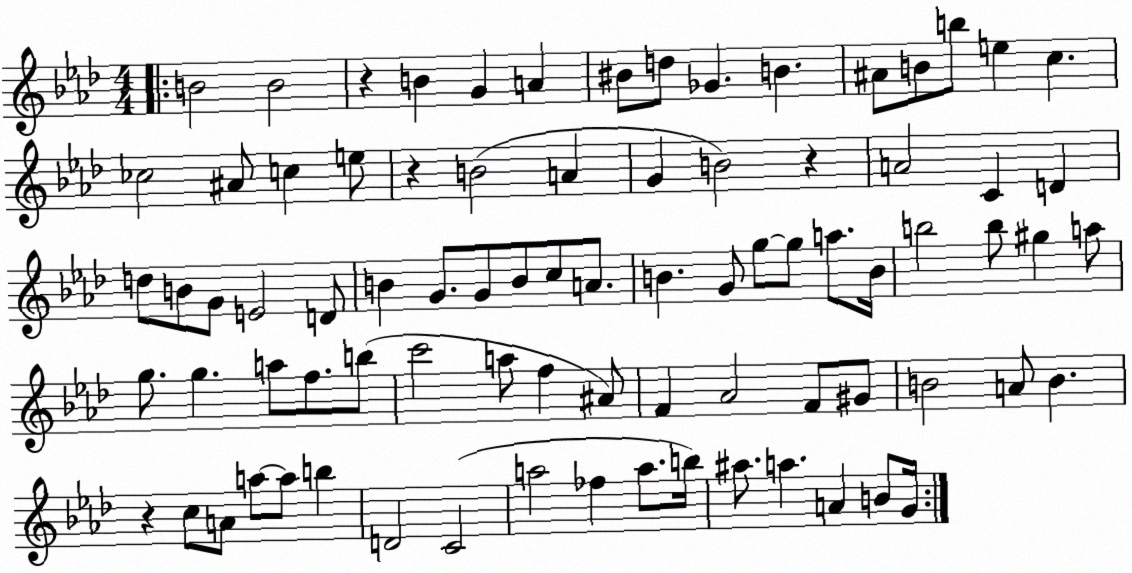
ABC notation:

X:1
T:
M:4/4
L:1/8
K:Ab
|: =B4 =B4 | z2 =B2 G2 =A2 | ^B =d _G3 =B3 | ^A =B =b =e2 c3 |
_c4 ^A =c2 =e | z2 (=B4 =A2 | G2 =B4) z2 | =A4 C2 =D2 |
=d =B G =E4 =D | =B2 G3/2 G =B c =A3/2 | =B3 G g- g =a3/2 =B/2 | =b4 =b ^g2 =a |
g3/2 g3 =a f3/2 (=b | c'4 =a f2 ^A) | F2 A4 F ^G | =B4 =A =B3 |
z2 c =A =a- =a =b2 | =D4 (C4 | =a4 _f2 =a3/2 =b/2) | ^a3/2 =a3 =A2 =B G/2 :|